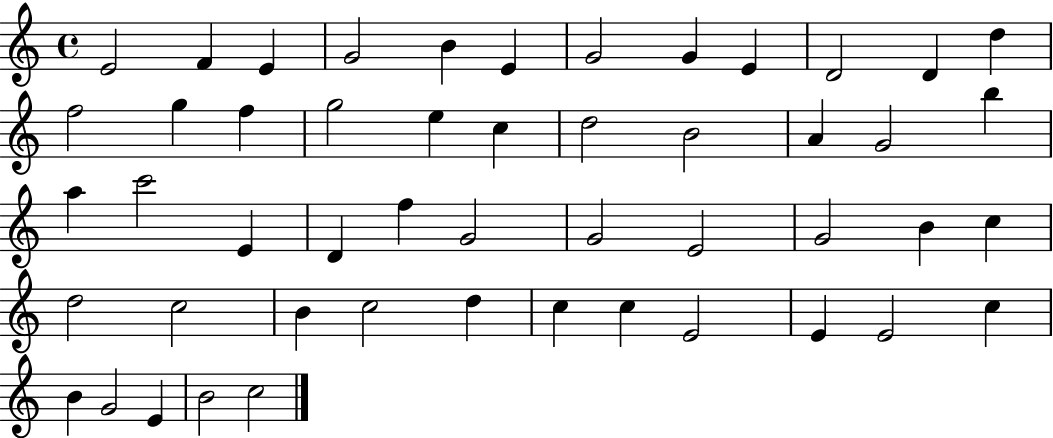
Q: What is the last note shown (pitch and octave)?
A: C5